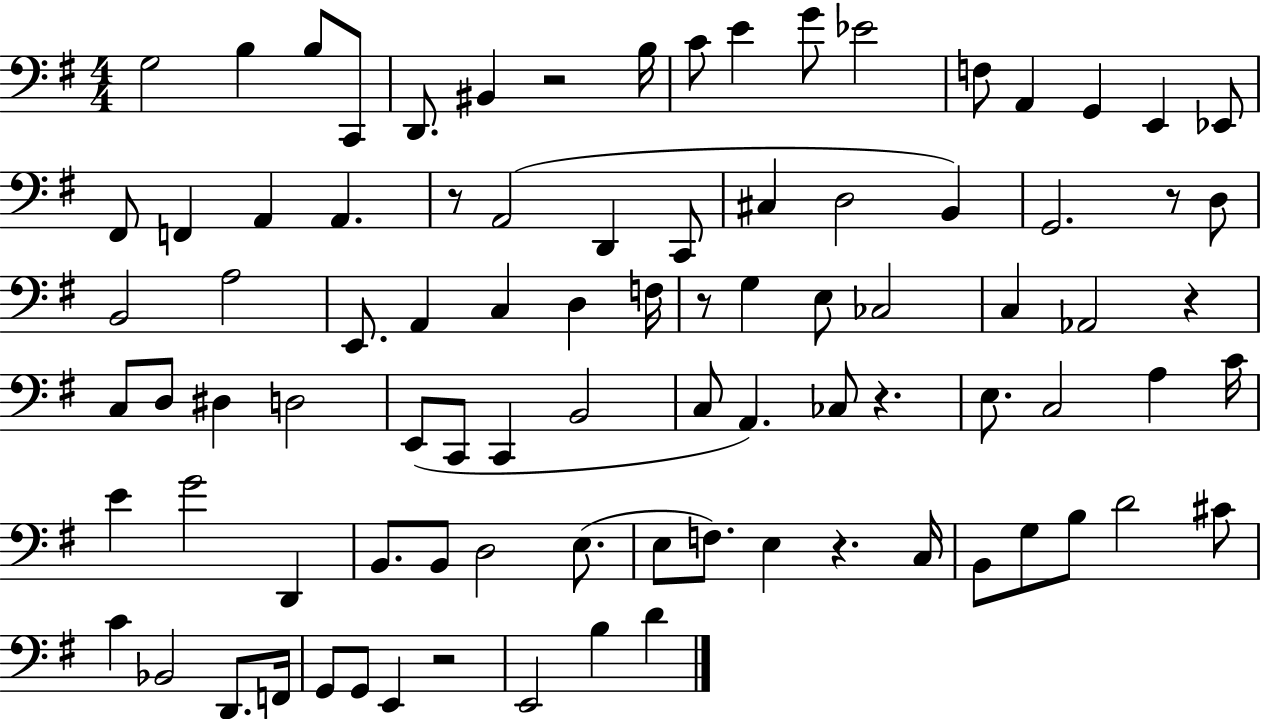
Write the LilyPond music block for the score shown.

{
  \clef bass
  \numericTimeSignature
  \time 4/4
  \key g \major
  g2 b4 b8 c,8 | d,8. bis,4 r2 b16 | c'8 e'4 g'8 ees'2 | f8 a,4 g,4 e,4 ees,8 | \break fis,8 f,4 a,4 a,4. | r8 a,2( d,4 c,8 | cis4 d2 b,4) | g,2. r8 d8 | \break b,2 a2 | e,8. a,4 c4 d4 f16 | r8 g4 e8 ces2 | c4 aes,2 r4 | \break c8 d8 dis4 d2 | e,8( c,8 c,4 b,2 | c8 a,4.) ces8 r4. | e8. c2 a4 c'16 | \break e'4 g'2 d,4 | b,8. b,8 d2 e8.( | e8 f8.) e4 r4. c16 | b,8 g8 b8 d'2 cis'8 | \break c'4 bes,2 d,8. f,16 | g,8 g,8 e,4 r2 | e,2 b4 d'4 | \bar "|."
}